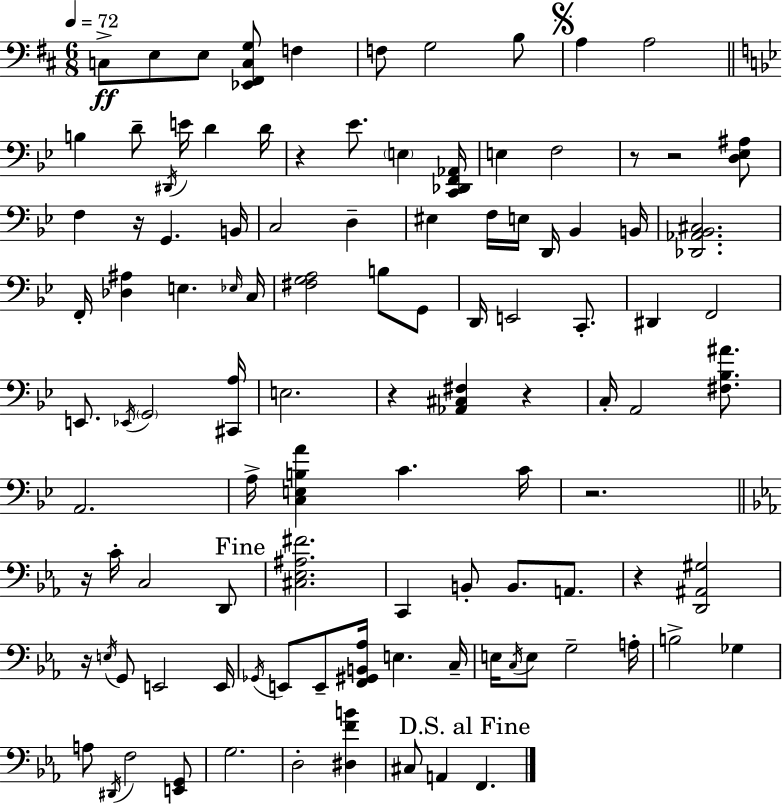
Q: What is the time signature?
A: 6/8